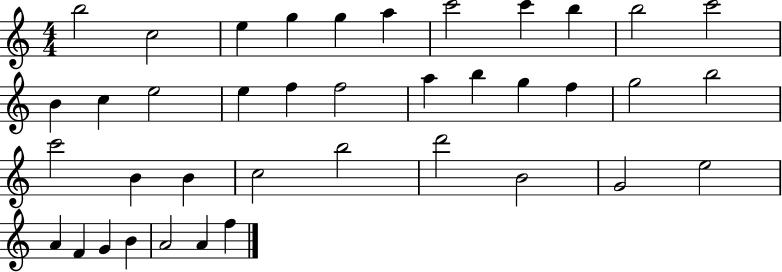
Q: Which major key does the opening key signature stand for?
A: C major